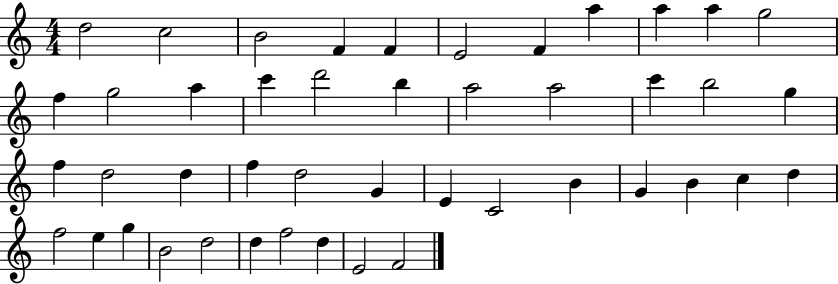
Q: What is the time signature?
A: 4/4